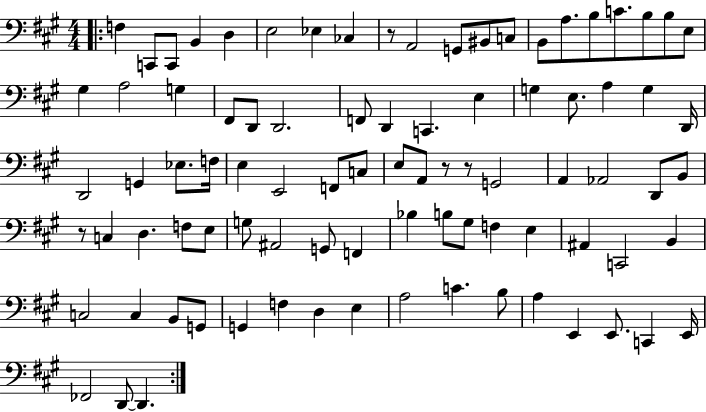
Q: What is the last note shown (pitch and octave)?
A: D2